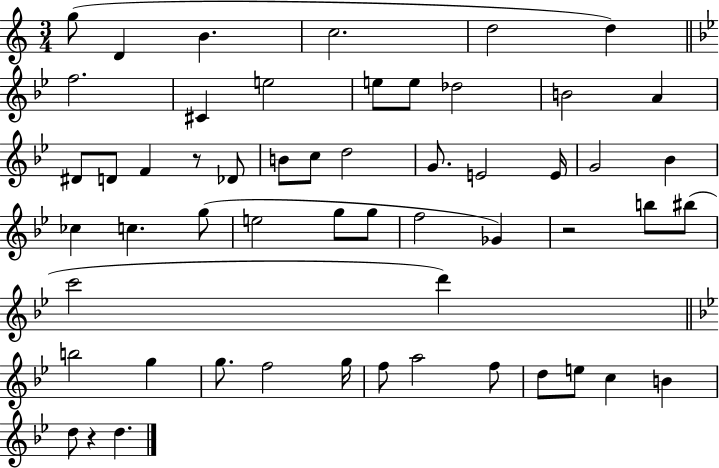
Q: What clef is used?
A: treble